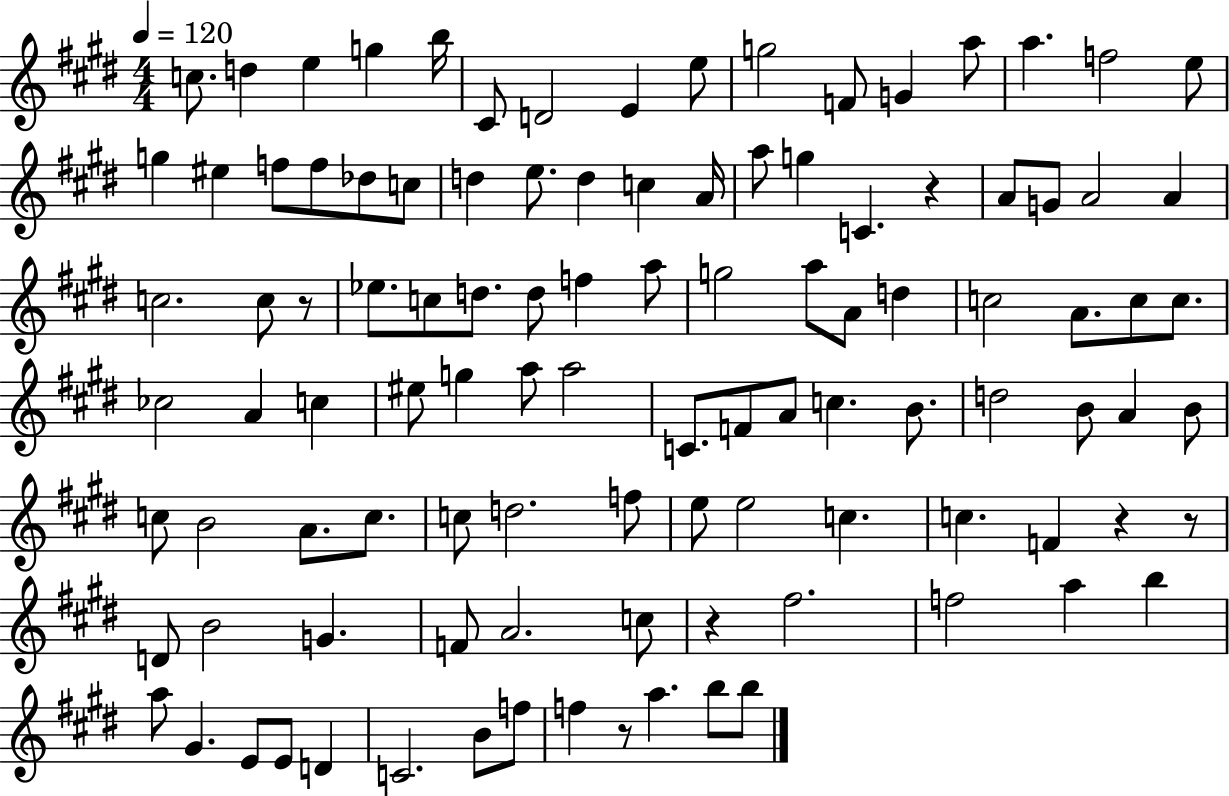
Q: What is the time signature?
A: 4/4